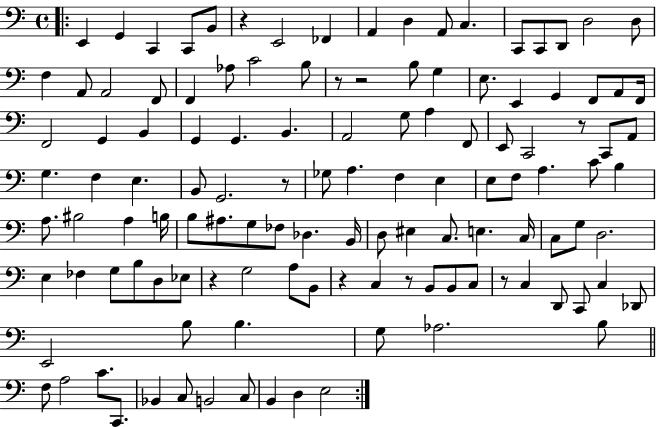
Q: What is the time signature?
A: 4/4